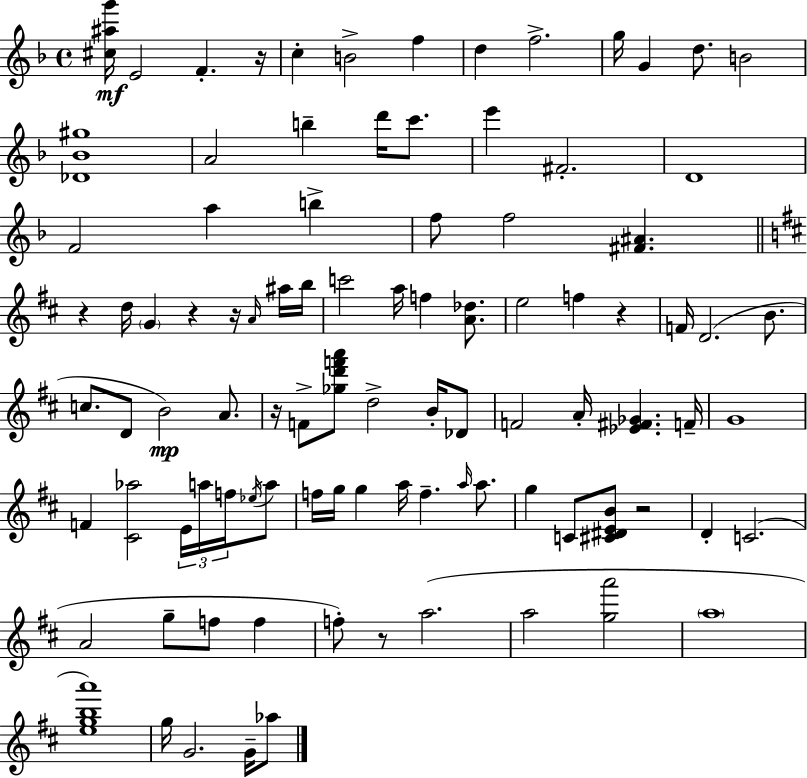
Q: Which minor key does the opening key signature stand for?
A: D minor